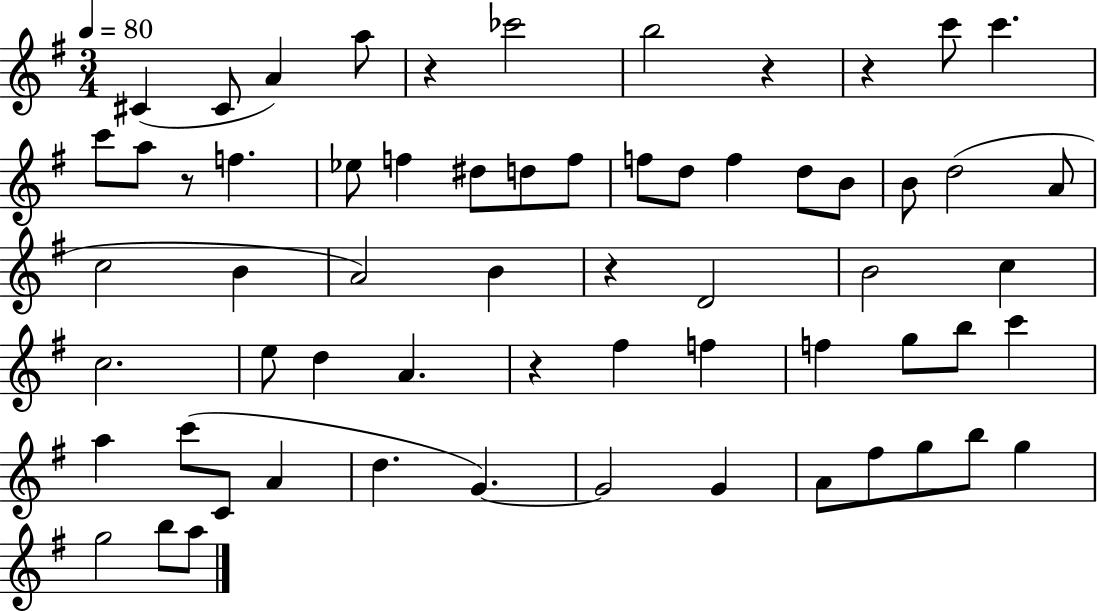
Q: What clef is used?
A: treble